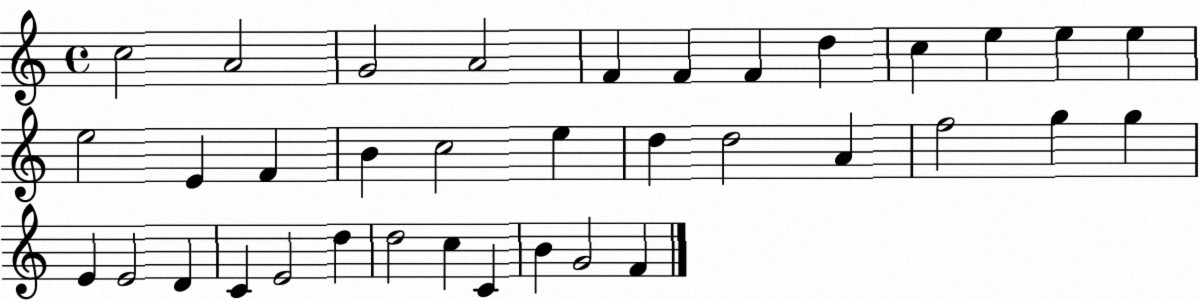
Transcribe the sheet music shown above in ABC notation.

X:1
T:
M:C
L:1/8
K:C
c4 A4 | G4 A4 | F2 F2 F2 d2 | c2 e2 e2 e2 |
e4 E2 F2 | B2 c4 e2 | d2 d4 A2 | f4 g2 g2 |
E2 E4 D2 | C2 E4 d2 | d4 c2 C2 | B2 G4 F2 |]